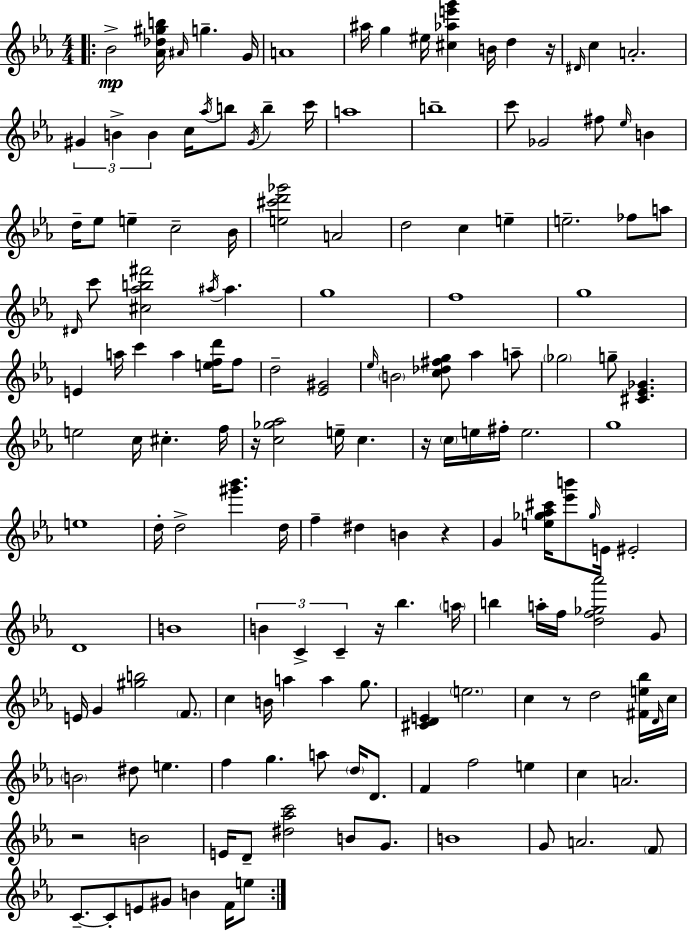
X:1
T:
M:4/4
L:1/8
K:Eb
|: !mp!!accent!B4 [A_d^g=b]/2 {^A/2} !tenuto!=g3 =G/2 | =A8 | ^a/2 g2 ^e/2 [^c_a=e'g']2 =B/2 d2 z/2 | {^D/2} c2 .=A6 |
(3^G2 !accent!=B2 =B2 c/2 {/a/2} =b {/^G/2} !tenuto!=b2 c'/2 | =a8 | !tenuto!=b8 | c' _G4 ^f {e/2} =B2 |
!tenuto!d/2 e !tenuto!=e2 !tenuto!c4 B/2 | [=e^c'd'_g']4 =A4 | d4 c2 !tenuto!=e2 | !tenuto!=e6 _f =a |
{^D/2} c' [^ca=b^f']4 {/^a/2} ^a3 | g8 | f8 | g8 |
=E2 =a/2 c'2 =a2 [=efd']/2 f | !tenuto!d4 [E^G]4 | {e/2} =B4 [c_d^fg] a2 !tenuto!=a | _g4 !tenuto!=g [^CE_G]3 |
=e4 c/2 .^c3 f/2 | z/2 [c_ga]4 !tenuto!=e/2 c3 | z/2 c/2 =e/2 .^f/2 =e6 | g8 |
=e8 | .d/2 !accent!d4 [^g'b']3 d/2 | !tenuto!f2 ^d2 =B2 z2 | G2 [=e_ga^c']/2 [_e'=b'] {_g/2} =E/2 .^E4 |
D8 | =B8 | (3=B2 !accent!C2 !tenuto!C2 z/2 _b3 =a/2 | =b2 .=a/2 f/2 [df_g_a']4 =G |
=E/2 G2 [^g=b]4 F3/2 | c2 =B/2 =a2 =a2 g3/2 | [^CD=E]2 =e6 | c2 z d4 [^F=eb]/2 {D/2} c/2 |
=B4 ^d =e3 | f2 g3 =a d/2 D3/2 | F2 f4 =e2 | c2 =A6 |
z4 =B4 | =E/2 !tenuto!D [^dac']4 =B G3/2 | =B8 | G =A6 F |
!tenuto!C3/2- .C =E ^G =B2 F/2 =e :|